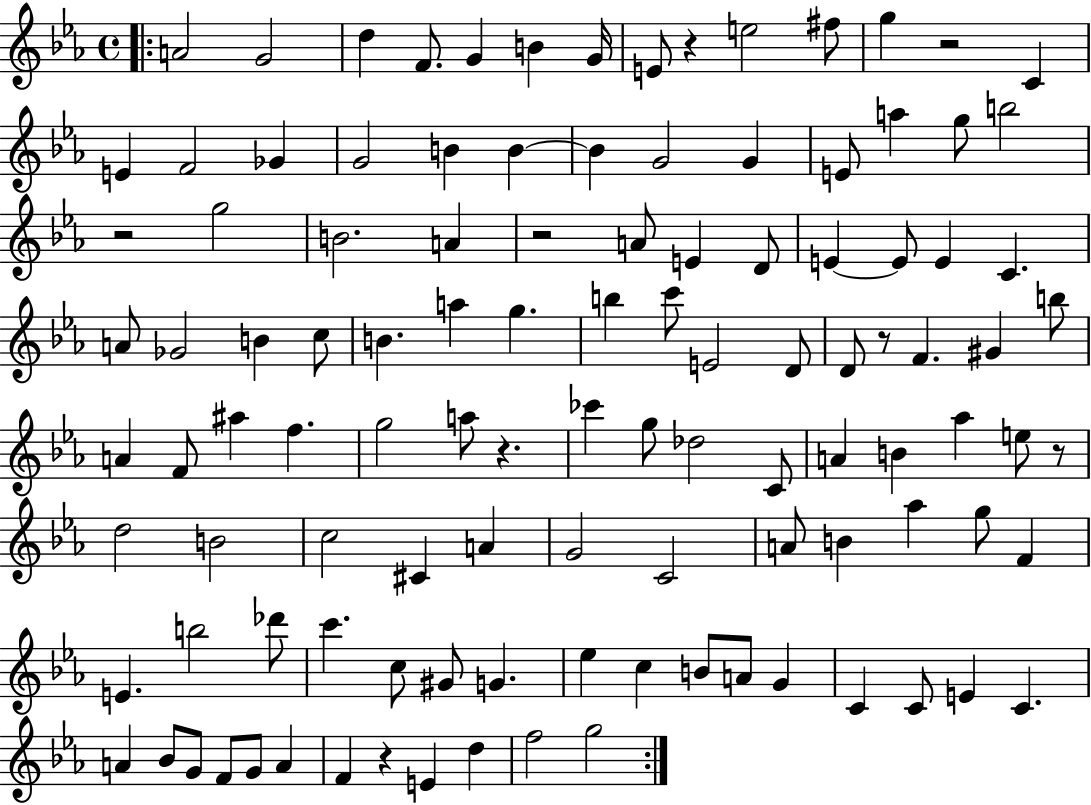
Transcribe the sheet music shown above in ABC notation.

X:1
T:
M:C
L:1/8
K:Eb
|: =A4 G4 | d2 F3/2 G2 =B2 G/2 | =E z2 =e4 ^f | g2 z4 C2 |
=E2 F4 _G2 | G4 =B2 =B2- | =B2 G4 G2 | =E =a2 g =b4 |
z4 g4 | =B6 =A2 | z4 =A =E2 D | =E2- =E =E2 C3 |
=A _G4 =B2 c | =B3 =a2 g3 | =b2 c' =E4 D | D z F3 ^G2 =b |
=A2 F ^a2 f3 | g4 =a z3 | _c'2 g _d4 =C | =A2 =B2 _a2 =e z |
d4 =B4 | c4 ^C2 =A2 | G4 C4 | =A =B2 _a2 g F2 |
=E3 =b4 _d' | c'3 c ^G =G3 | e2 c2 =B =A G2 | C2 C =E2 C3 |
=A2 B G F G =A2 | F2 z2 =E2 d2 | f4 g4 :|